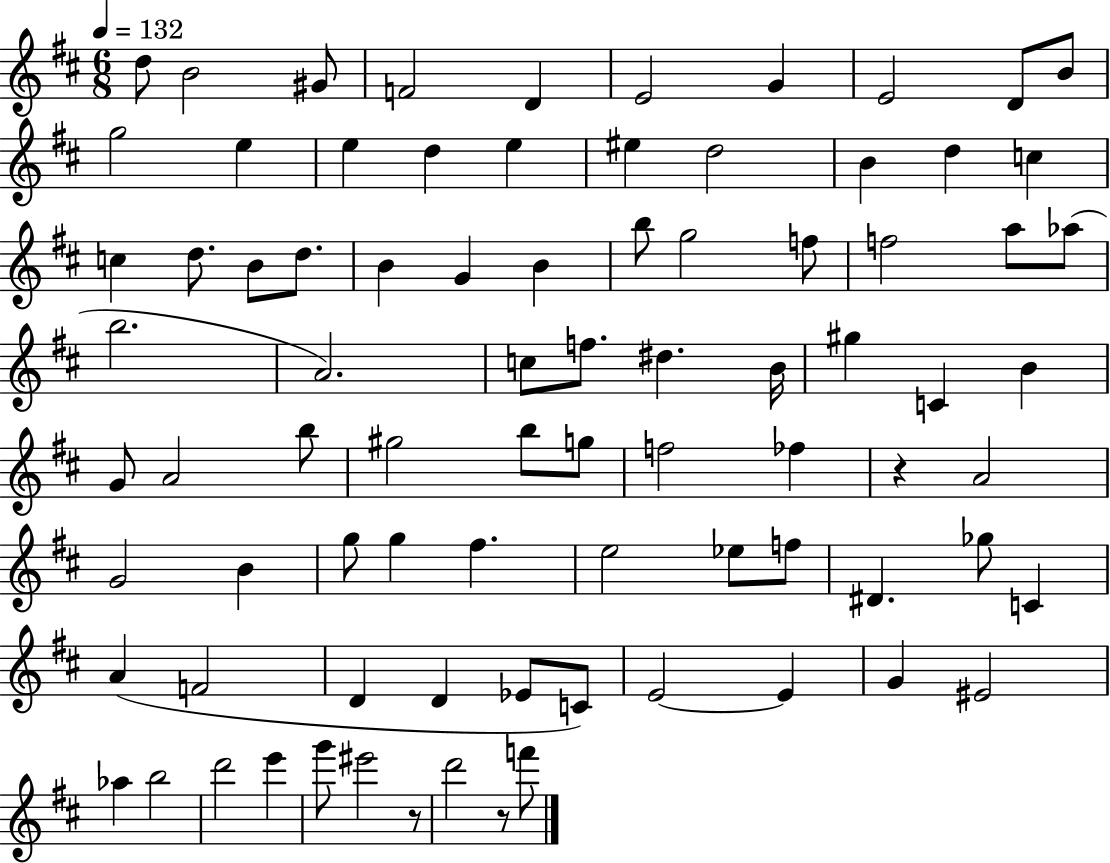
D5/e B4/h G#4/e F4/h D4/q E4/h G4/q E4/h D4/e B4/e G5/h E5/q E5/q D5/q E5/q E#5/q D5/h B4/q D5/q C5/q C5/q D5/e. B4/e D5/e. B4/q G4/q B4/q B5/e G5/h F5/e F5/h A5/e Ab5/e B5/h. A4/h. C5/e F5/e. D#5/q. B4/s G#5/q C4/q B4/q G4/e A4/h B5/e G#5/h B5/e G5/e F5/h Fb5/q R/q A4/h G4/h B4/q G5/e G5/q F#5/q. E5/h Eb5/e F5/e D#4/q. Gb5/e C4/q A4/q F4/h D4/q D4/q Eb4/e C4/e E4/h E4/q G4/q E#4/h Ab5/q B5/h D6/h E6/q G6/e E#6/h R/e D6/h R/e F6/e